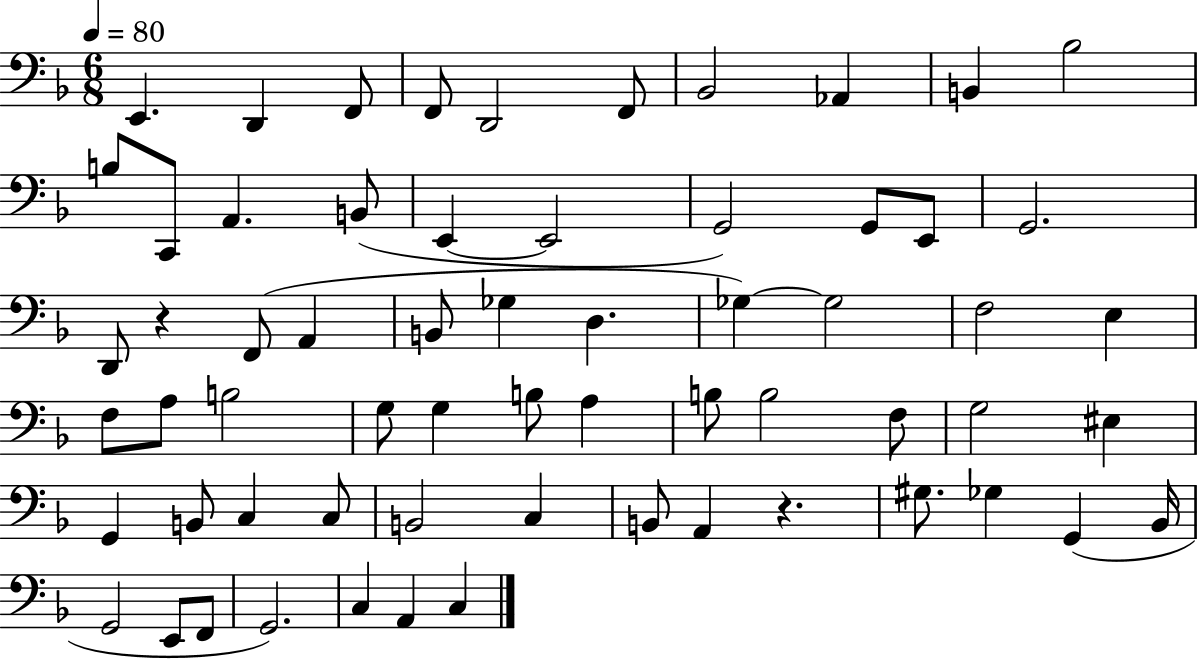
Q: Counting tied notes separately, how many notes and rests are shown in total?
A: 63